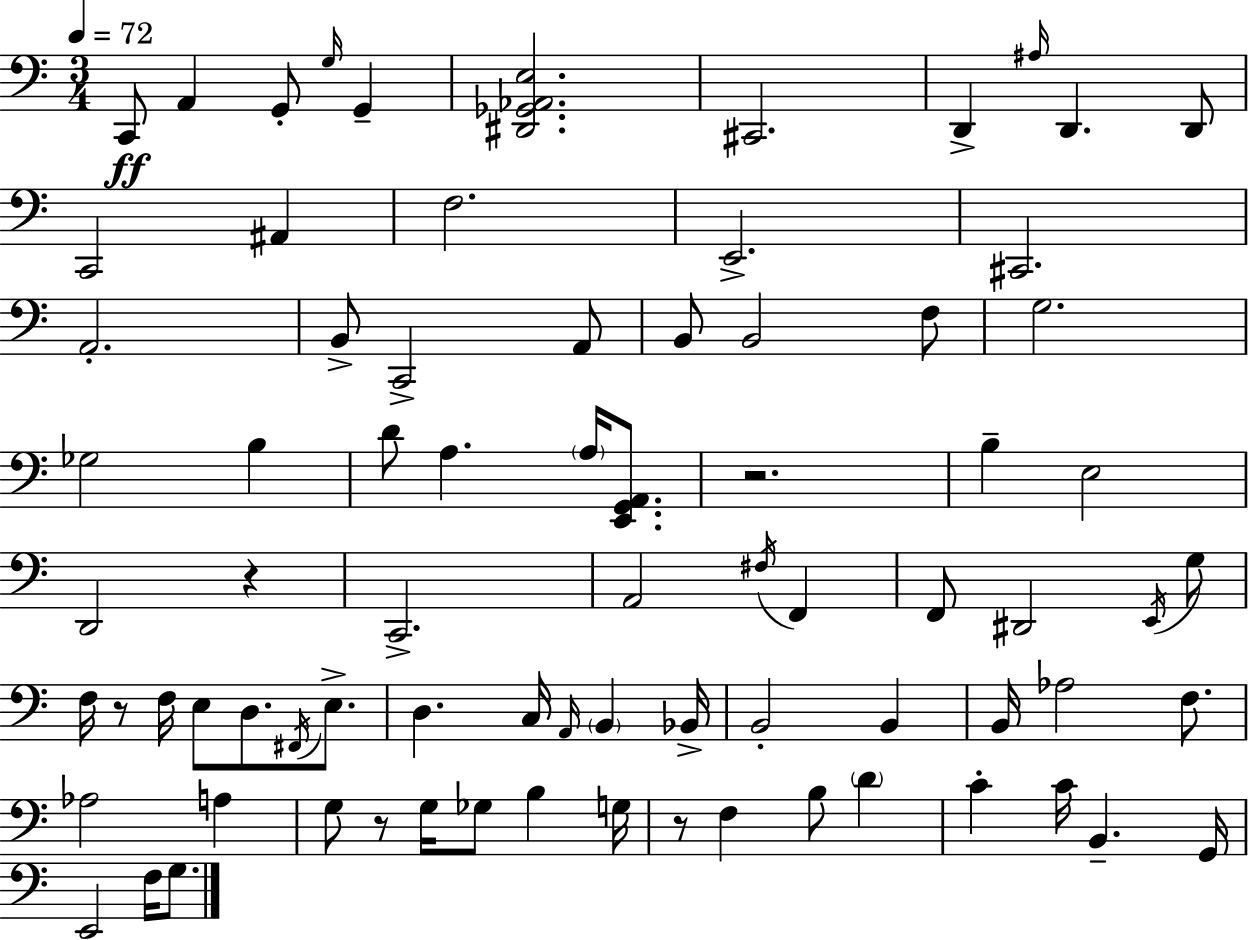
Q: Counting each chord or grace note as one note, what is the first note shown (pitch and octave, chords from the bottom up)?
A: C2